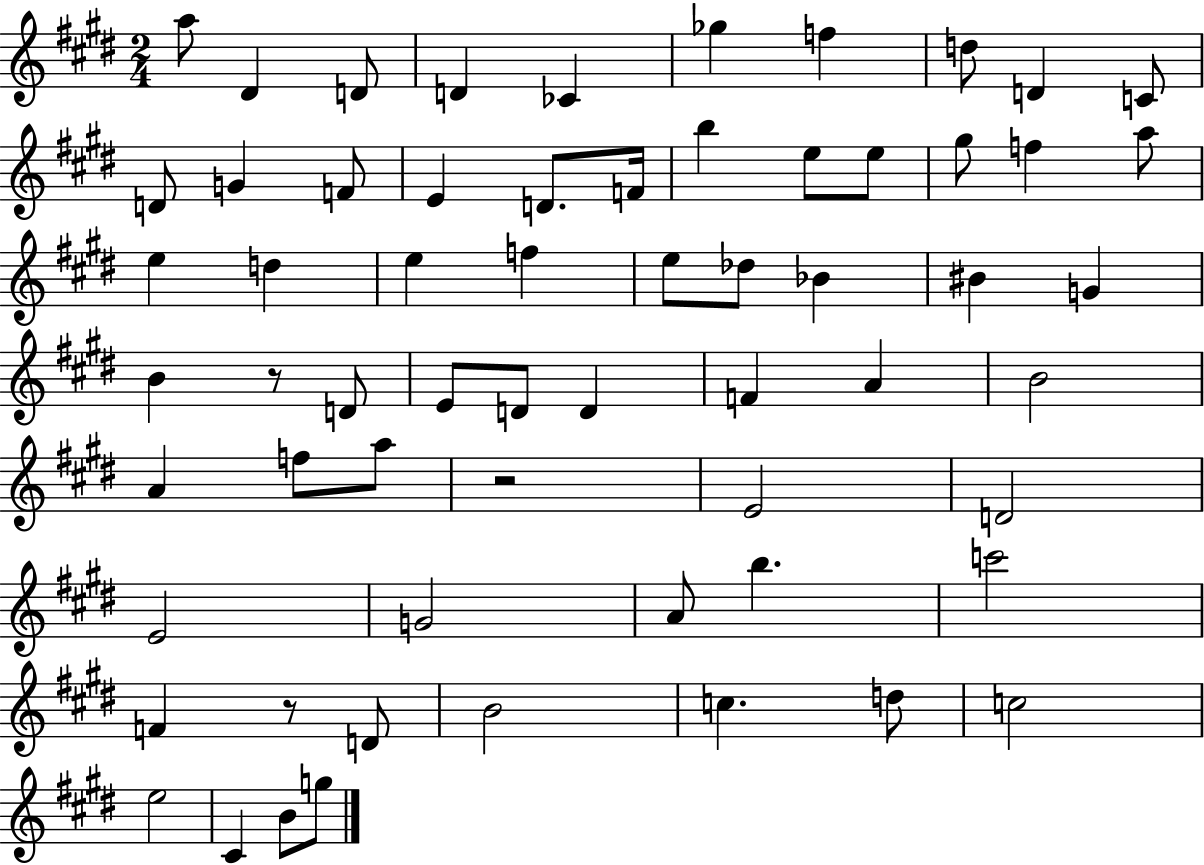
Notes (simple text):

A5/e D#4/q D4/e D4/q Cb4/q Gb5/q F5/q D5/e D4/q C4/e D4/e G4/q F4/e E4/q D4/e. F4/s B5/q E5/e E5/e G#5/e F5/q A5/e E5/q D5/q E5/q F5/q E5/e Db5/e Bb4/q B#4/q G4/q B4/q R/e D4/e E4/e D4/e D4/q F4/q A4/q B4/h A4/q F5/e A5/e R/h E4/h D4/h E4/h G4/h A4/e B5/q. C6/h F4/q R/e D4/e B4/h C5/q. D5/e C5/h E5/h C#4/q B4/e G5/e